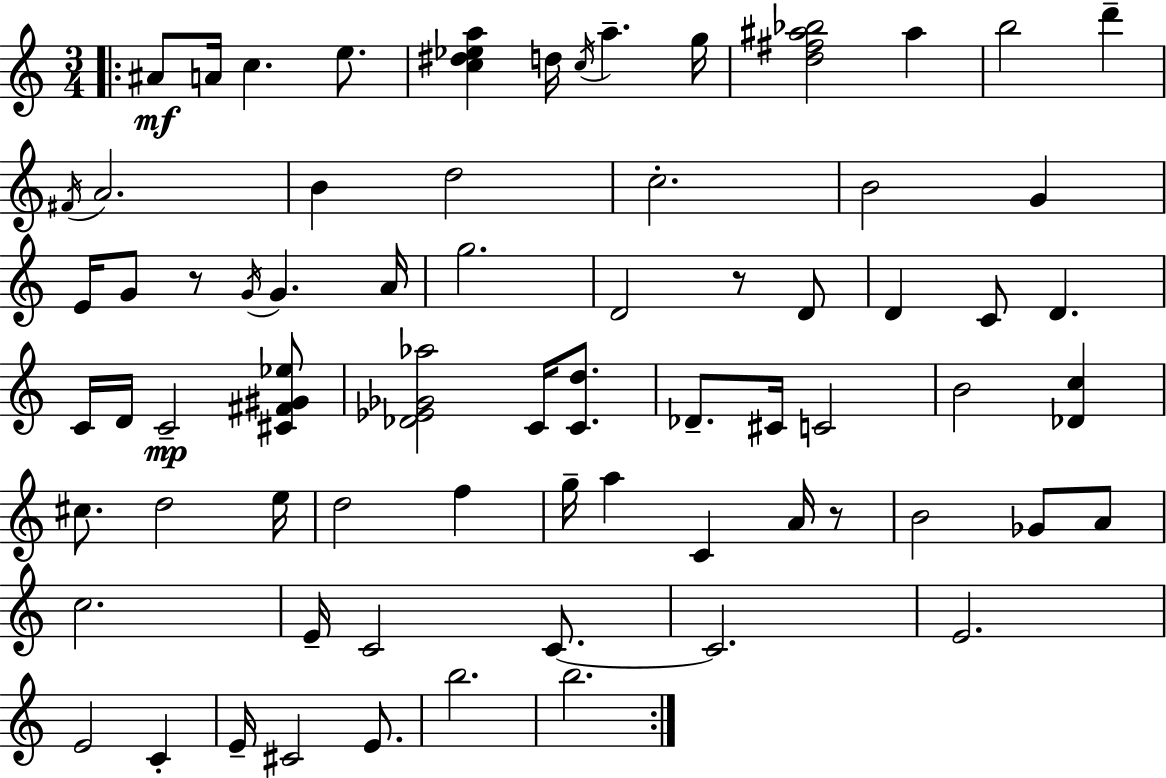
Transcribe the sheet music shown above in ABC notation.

X:1
T:
M:3/4
L:1/8
K:C
|: !mf!^A =A/2 c3 e3/2 | [c^d_ea]2 =d/2 {/c/2} !tenuto!a3 g/2 | [d^f^a_b]4 ^a2 | b4 !tenuto!d'2 |
{/^F/2} A6 | B2 d4 | .c6 | B4 G2 |
E/2 G z {/G/2} G3 A/2 | g6 | D4 z D | D2 C D3 |
C/2 D/2 !mp!!tenuto!C4 [^C^F^G_e] | [_D_E_G_a]4 C/2 [C=d]3/2 | !tenuto!_D3/2 ^C/2 =C4 | B4 [_Dc]2 |
^c3/2 d4 e/2 | d4 f2 | !tenuto!g/2 a2 C2 A/2 z | B4 _G A |
c6 | !tenuto!E/2 C4 C3/2- | C6 | E6 |
E4 .C2 | !tenuto!E/2 ^C4 E3/2 | b6 | b6 :|